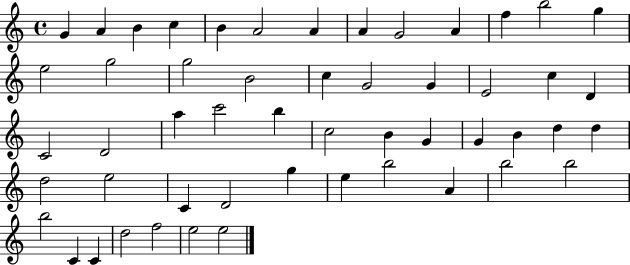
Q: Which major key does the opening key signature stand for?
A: C major